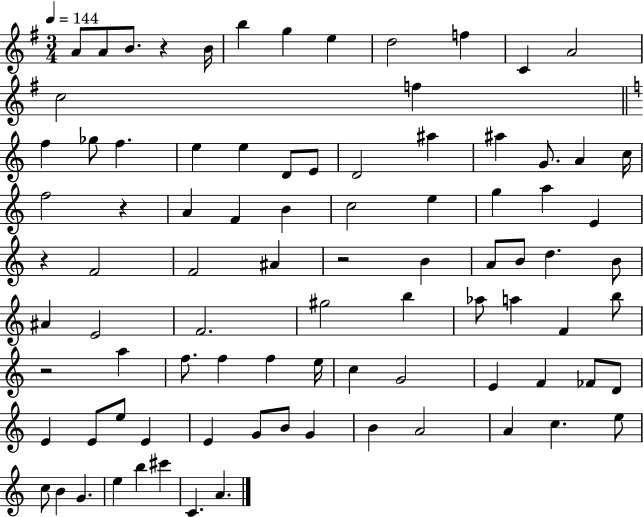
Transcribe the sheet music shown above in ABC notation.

X:1
T:
M:3/4
L:1/8
Q:1/4=144
K:G
A A B3/2 z2 B/2 | b2 g2 e2 | d4 =f2 | C2 A4 |
c4 =f2 ||
K:C
f2 _g f3 | e2 e2 D E | D4 ^a2 | ^a2 G3/2 =A2 c/2 |
f4 z2 | A2 F2 B2 | c4 e2 | g2 a2 E2 |
z2 F4 | F4 ^A2 | z4 B2 | A B d3 B |
^A2 E4 | F6 | ^g4 b2 | _a =a2 F2 b |
z4 a2 | f3/2 f2 f2 e/2 | c2 G4 | E2 F2 _F D |
E2 E e E2 | E2 G B G2 | B2 A4 | A2 c3 e |
c B2 G3 | e2 b2 ^c'2 | C3 A3 |]